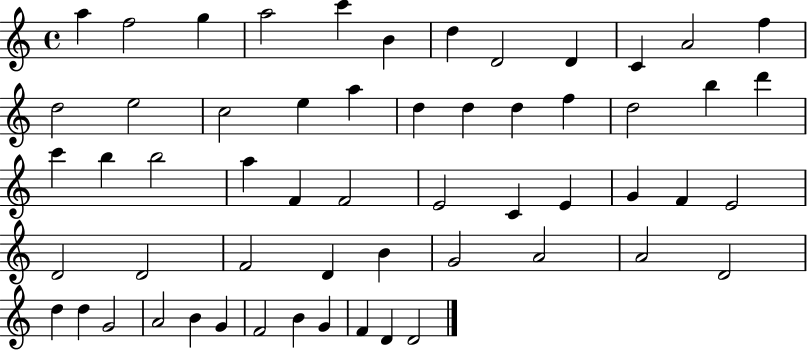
A5/q F5/h G5/q A5/h C6/q B4/q D5/q D4/h D4/q C4/q A4/h F5/q D5/h E5/h C5/h E5/q A5/q D5/q D5/q D5/q F5/q D5/h B5/q D6/q C6/q B5/q B5/h A5/q F4/q F4/h E4/h C4/q E4/q G4/q F4/q E4/h D4/h D4/h F4/h D4/q B4/q G4/h A4/h A4/h D4/h D5/q D5/q G4/h A4/h B4/q G4/q F4/h B4/q G4/q F4/q D4/q D4/h